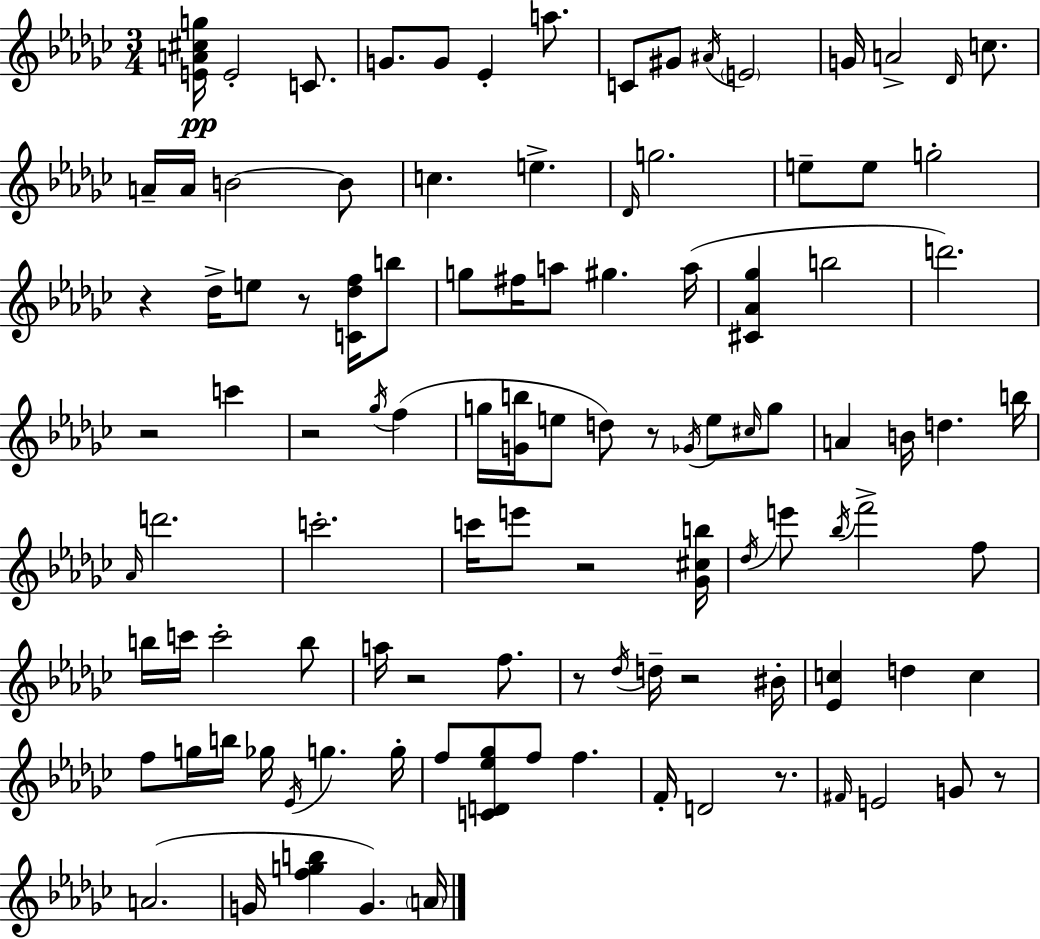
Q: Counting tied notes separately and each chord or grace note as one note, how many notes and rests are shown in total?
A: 108